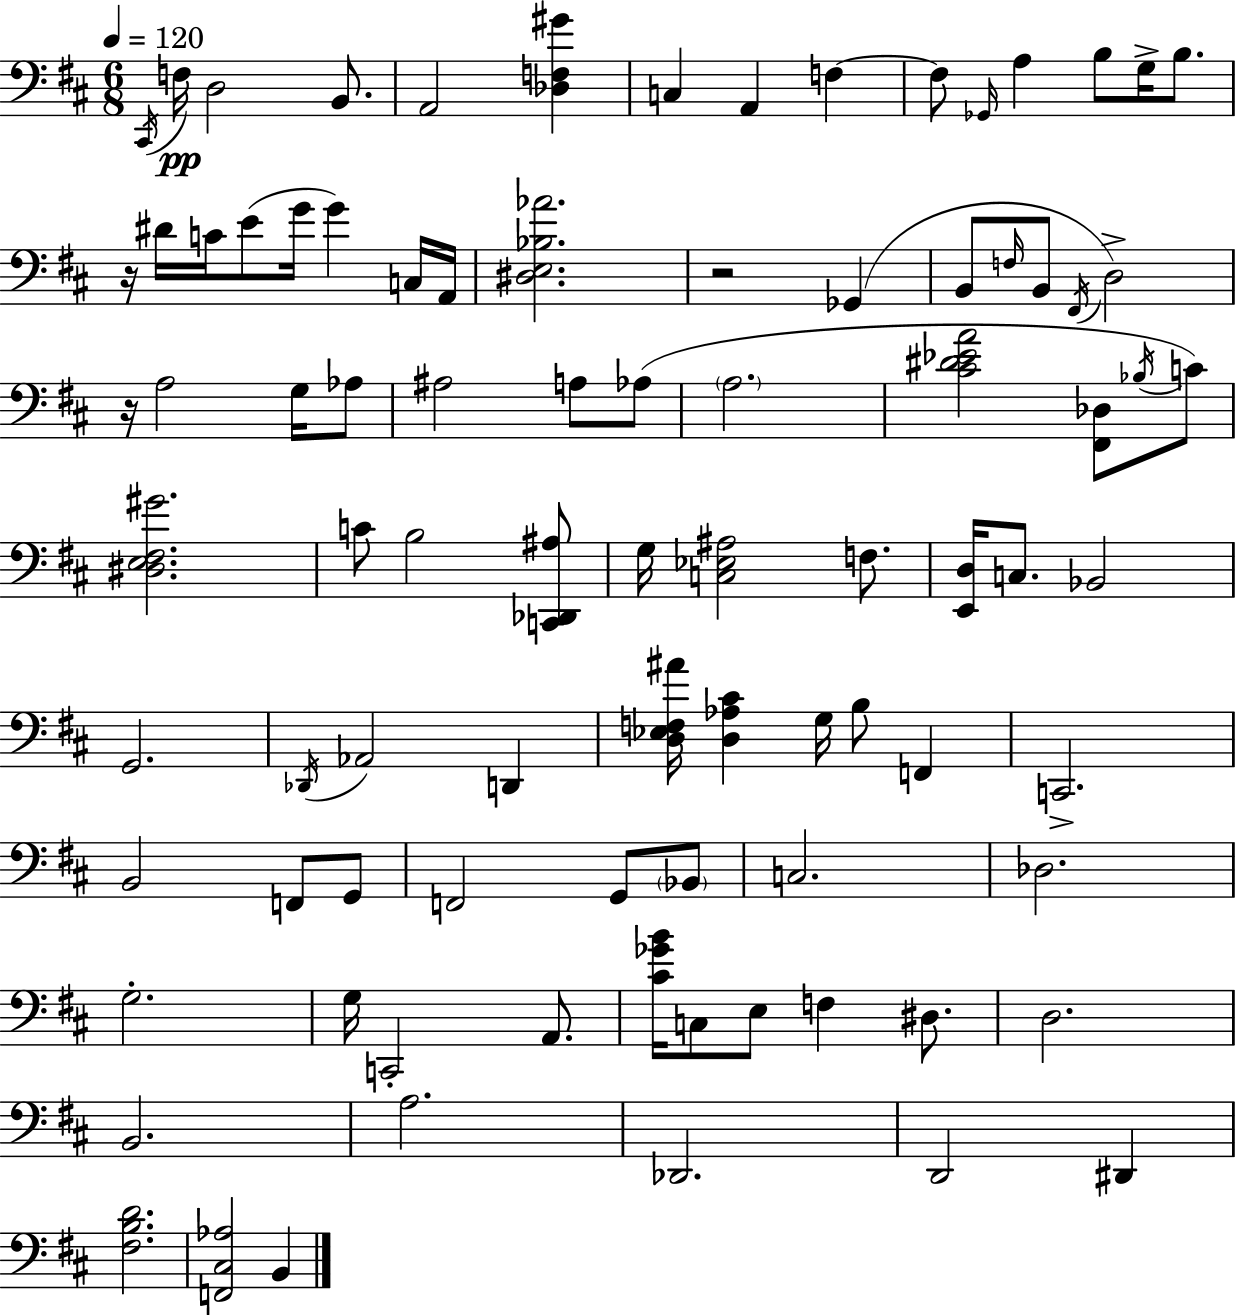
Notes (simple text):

{C#2/s} F3/s D3/h B2/e. A2/h [Db3,F3,G#4]/q C3/q A2/q F3/q F3/e {Gb2/s} A3/q B3/e G3/s B3/e. R/s D#4/s C4/s E4/e G4/s G4/q C3/s A2/s [D#3,E3,Bb3,Ab4]/h. R/h Gb2/q B2/e {F3/s} B2/e {F#2/s} D3/h R/s A3/h G3/s Ab3/e A#3/h A3/e Ab3/e A3/h. [C#4,D#4,Eb4,A4]/h [F#2,Db3]/e {Bb3/s} C4/e [D#3,E3,F#3,G#4]/h. C4/e B3/h [C2,Db2,A#3]/e G3/s [C3,Eb3,A#3]/h F3/e. [E2,D3]/s C3/e. Bb2/h G2/h. {Db2/s} Ab2/h D2/q [D3,Eb3,F3,A#4]/s [D3,Ab3,C#4]/q G3/s B3/e F2/q C2/h. B2/h F2/e G2/e F2/h G2/e Bb2/e C3/h. Db3/h. G3/h. G3/s C2/h A2/e. [C#4,Gb4,B4]/s C3/e E3/e F3/q D#3/e. D3/h. B2/h. A3/h. Db2/h. D2/h D#2/q [F#3,B3,D4]/h. [F2,C#3,Ab3]/h B2/q